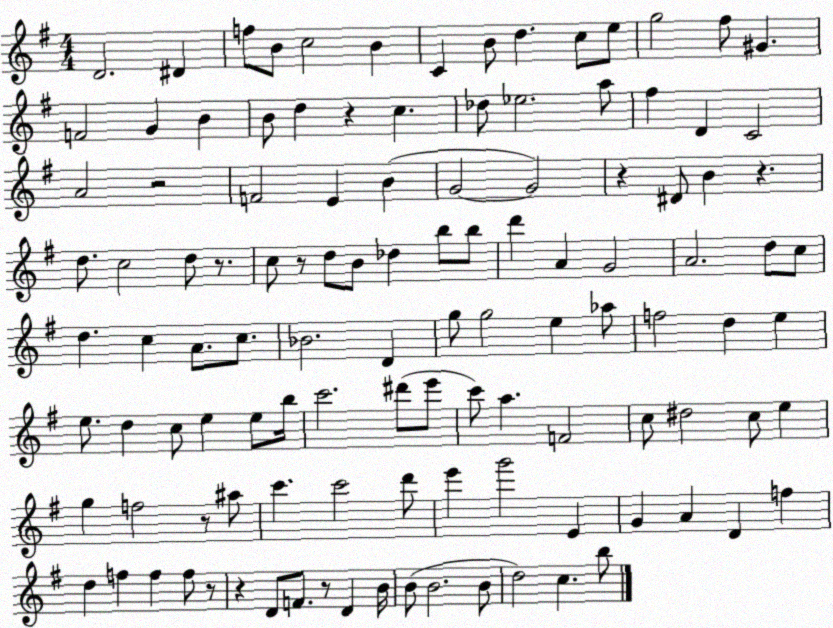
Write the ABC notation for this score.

X:1
T:
M:4/4
L:1/8
K:G
D6 ^D2 | =f B c4 B2 | C2 B d3 c e | g4 f ^G3 |
=F4 G2 B2 | B d2 z2 c3 | _d _e6 a | f2 D2 C4 |
A4 z4 | =F4 E2 (B2 | G4- G4) | z2 ^D B2 z3 |
d3/2 c4 d z3/2 | c z d B _d2 b b | d'2 A2 G4 | A6 d c |
d3 c2 A3/2 c3/2 | _B6 D2 | g g4 e2 _a | =f4 d2 e2 |
e3/2 d2 c e2 e b/2 | c'6 (^d' e' | c') a3 =F4 | c ^d4 c e2 |
g2 =f4 z ^a | c'3 c'4 d' | e'2 g'4 E2 | G2 A2 D2 =f2 |
d2 =f2 =f2 =f z | z2 D =F3/2 z D2 B/2 | (B B6 B | d4) c3 b |]